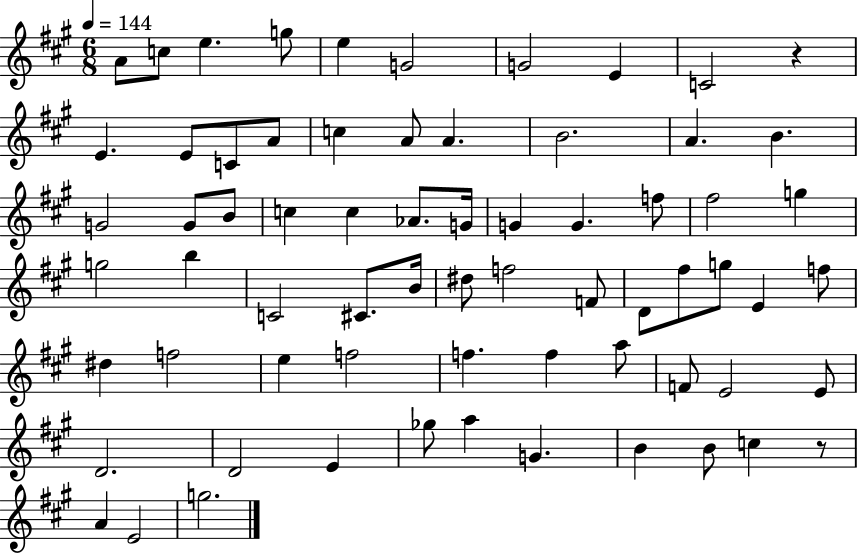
A4/e C5/e E5/q. G5/e E5/q G4/h G4/h E4/q C4/h R/q E4/q. E4/e C4/e A4/e C5/q A4/e A4/q. B4/h. A4/q. B4/q. G4/h G4/e B4/e C5/q C5/q Ab4/e. G4/s G4/q G4/q. F5/e F#5/h G5/q G5/h B5/q C4/h C#4/e. B4/s D#5/e F5/h F4/e D4/e F#5/e G5/e E4/q F5/e D#5/q F5/h E5/q F5/h F5/q. F5/q A5/e F4/e E4/h E4/e D4/h. D4/h E4/q Gb5/e A5/q G4/q. B4/q B4/e C5/q R/e A4/q E4/h G5/h.